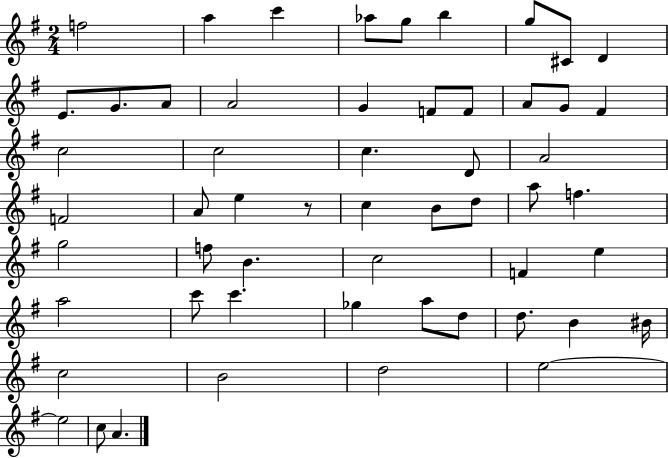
F5/h A5/q C6/q Ab5/e G5/e B5/q G5/e C#4/e D4/q E4/e. G4/e. A4/e A4/h G4/q F4/e F4/e A4/e G4/e F#4/q C5/h C5/h C5/q. D4/e A4/h F4/h A4/e E5/q R/e C5/q B4/e D5/e A5/e F5/q. G5/h F5/e B4/q. C5/h F4/q E5/q A5/h C6/e C6/q. Gb5/q A5/e D5/e D5/e. B4/q B#4/s C5/h B4/h D5/h E5/h E5/h C5/e A4/q.